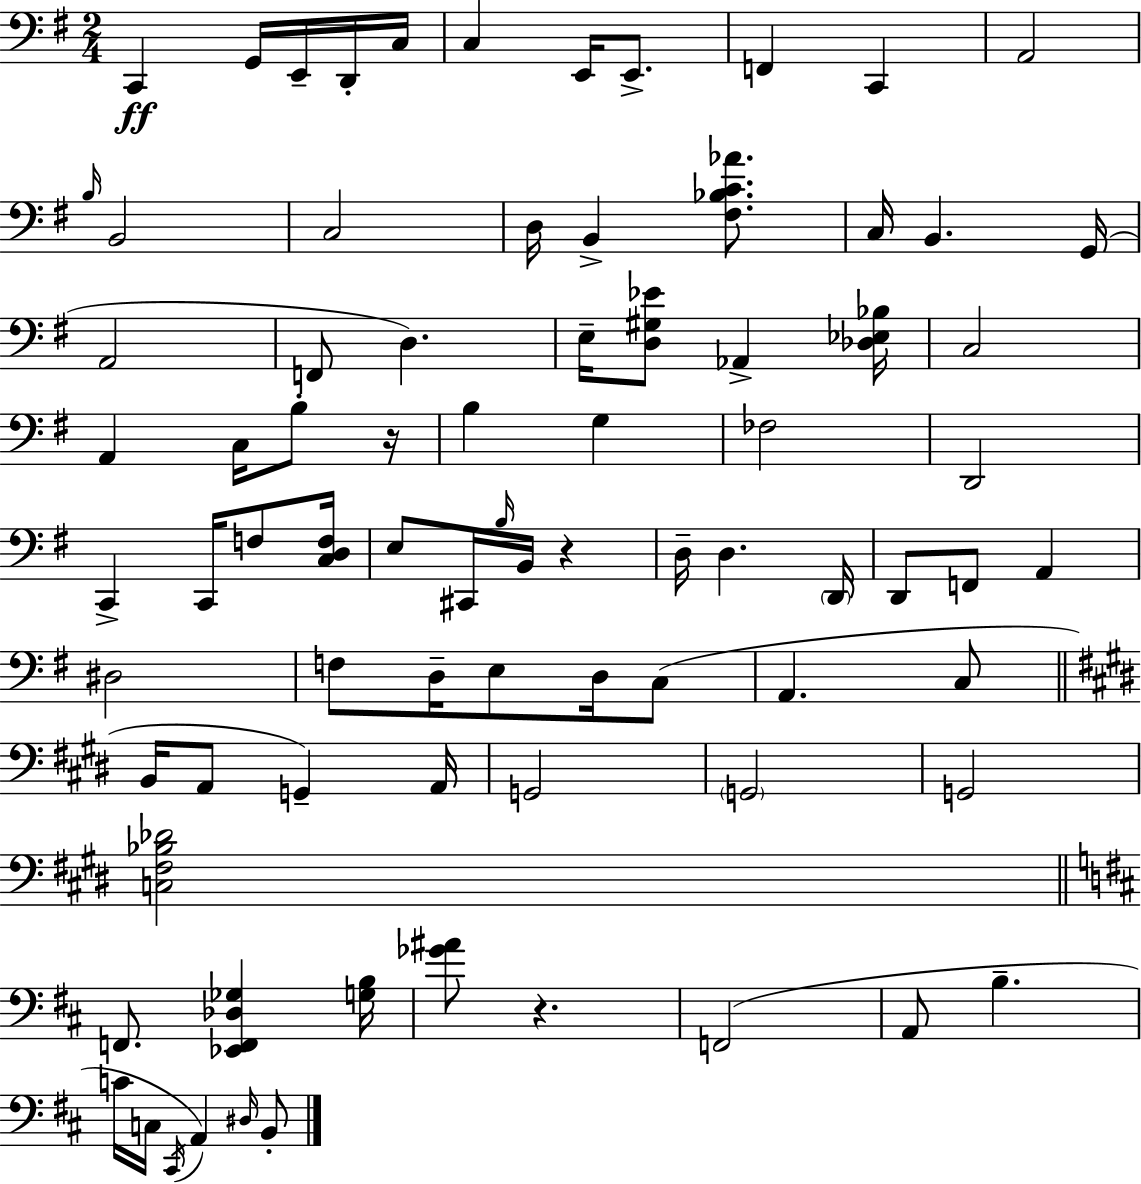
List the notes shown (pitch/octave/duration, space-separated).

C2/q G2/s E2/s D2/s C3/s C3/q E2/s E2/e. F2/q C2/q A2/h {B3/s} B2/h C3/h D3/s B2/q [F#3,Bb3,C4,Ab4]/e. C3/s B2/q. G2/s A2/h F2/e D3/q. E3/s [D3,G#3,Eb4]/e Ab2/q [Db3,Eb3,Bb3]/s C3/h A2/q C3/s B3/e R/s B3/q G3/q Fb3/h D2/h C2/q C2/s F3/e [C3,D3,F3]/s E3/e C#2/s {B3/s} B2/s R/q D3/s D3/q. D2/s D2/e F2/e A2/q D#3/h F3/e D3/s E3/e D3/s C3/e A2/q. C3/e B2/s A2/e G2/q A2/s G2/h G2/h G2/h [C3,F#3,Bb3,Db4]/h F2/e. [Eb2,F2,Db3,Gb3]/q [G3,B3]/s [Gb4,A#4]/e R/q. F2/h A2/e B3/q. C4/s C3/s {C#2/s} A2/q {D#3/s} B2/e